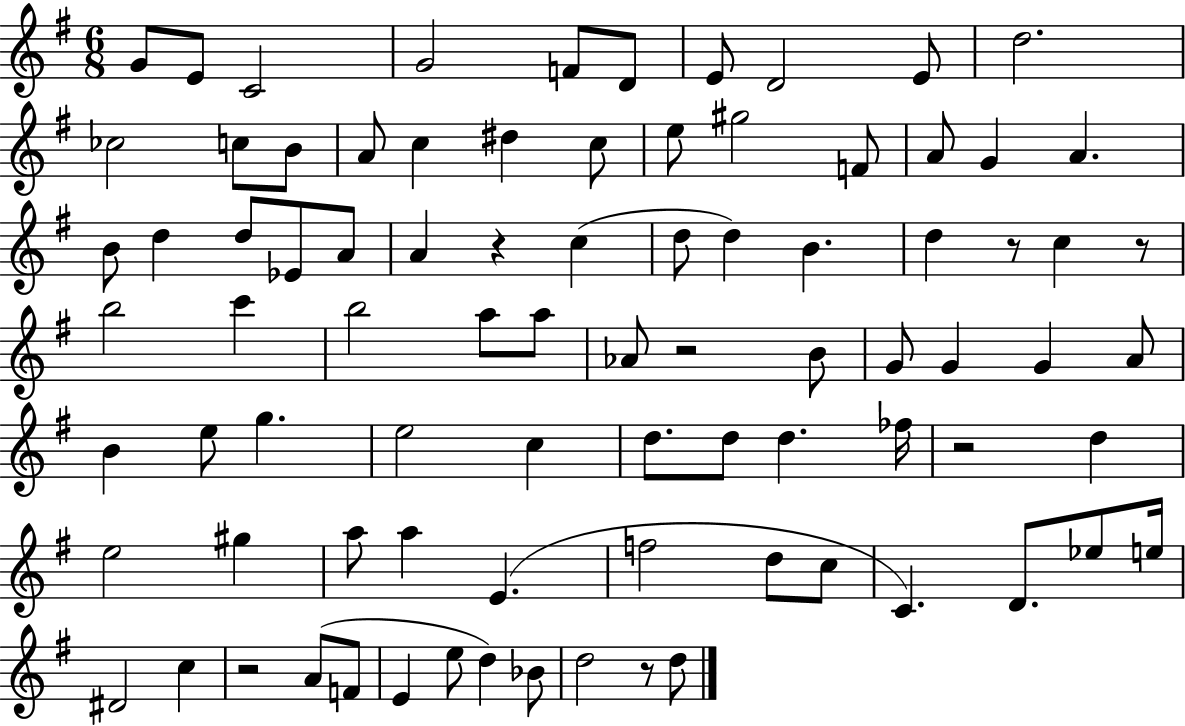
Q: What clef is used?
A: treble